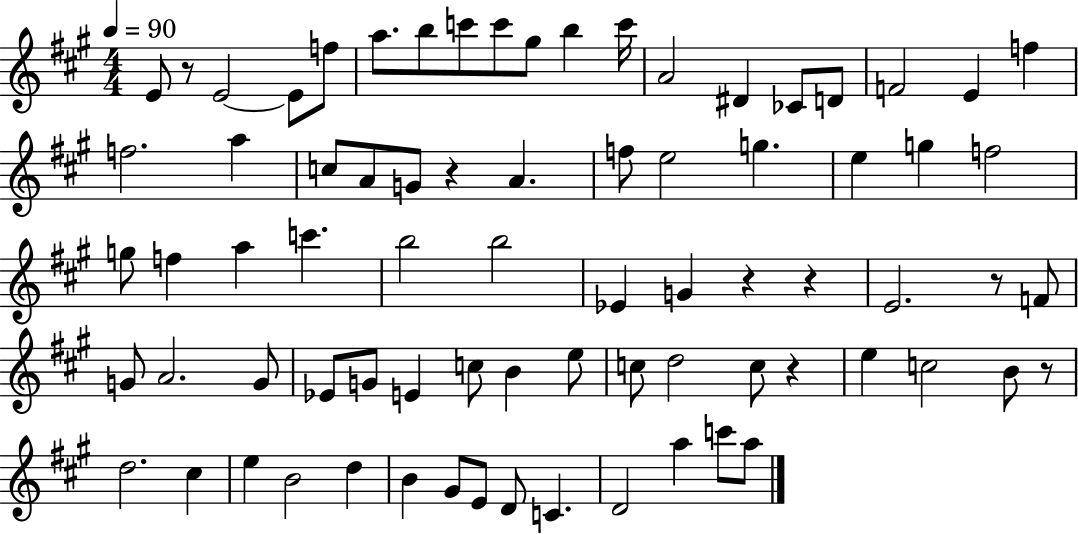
{
  \clef treble
  \numericTimeSignature
  \time 4/4
  \key a \major
  \tempo 4 = 90
  e'8 r8 e'2~ e'8 f''8 | a''8. b''8 c'''8 c'''8 gis''8 b''4 c'''16 | a'2 dis'4 ces'8 d'8 | f'2 e'4 f''4 | \break f''2. a''4 | c''8 a'8 g'8 r4 a'4. | f''8 e''2 g''4. | e''4 g''4 f''2 | \break g''8 f''4 a''4 c'''4. | b''2 b''2 | ees'4 g'4 r4 r4 | e'2. r8 f'8 | \break g'8 a'2. g'8 | ees'8 g'8 e'4 c''8 b'4 e''8 | c''8 d''2 c''8 r4 | e''4 c''2 b'8 r8 | \break d''2. cis''4 | e''4 b'2 d''4 | b'4 gis'8 e'8 d'8 c'4. | d'2 a''4 c'''8 a''8 | \break \bar "|."
}